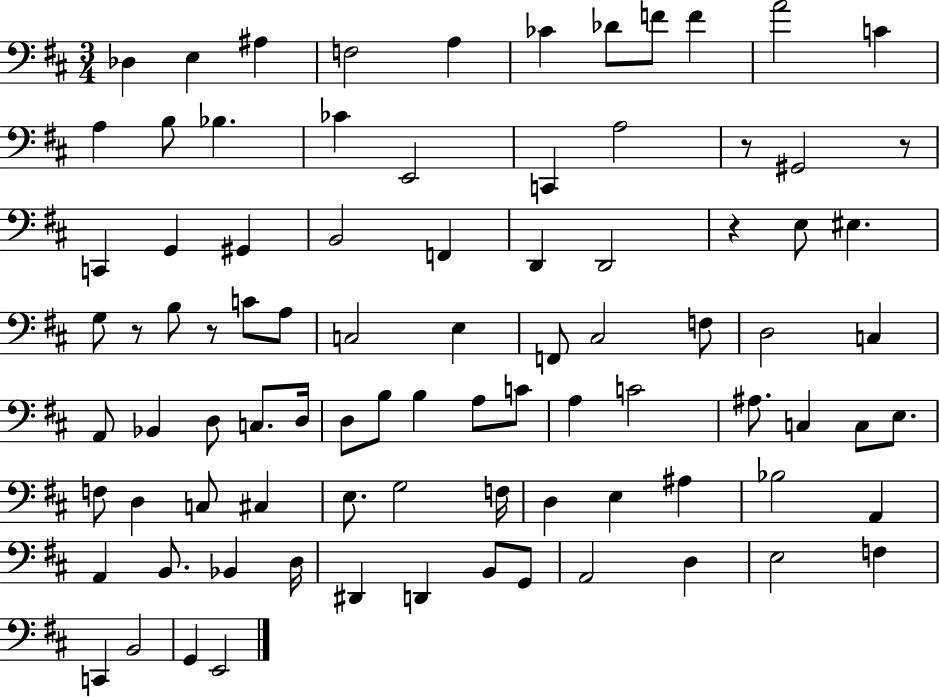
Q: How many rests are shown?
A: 5